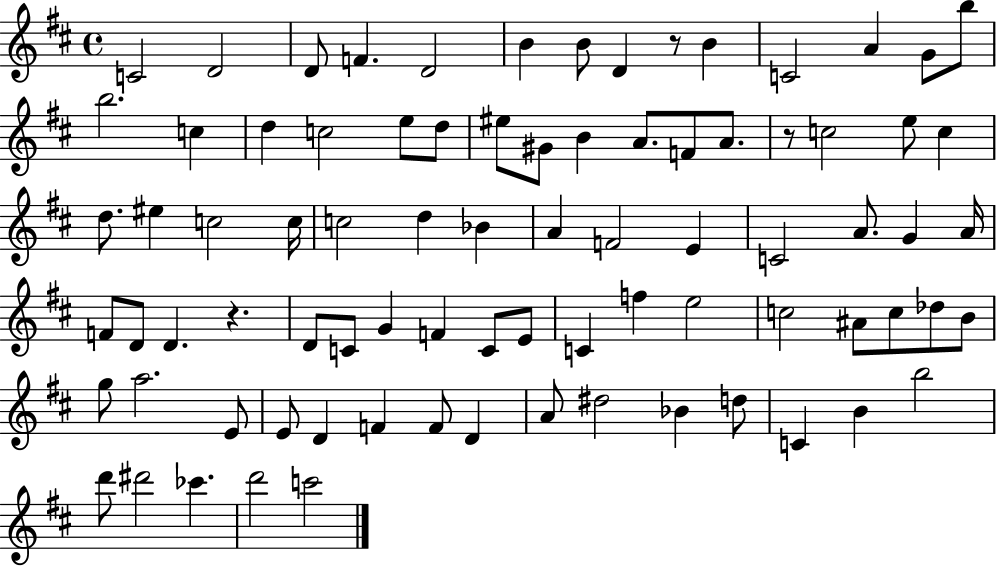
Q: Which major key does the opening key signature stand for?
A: D major